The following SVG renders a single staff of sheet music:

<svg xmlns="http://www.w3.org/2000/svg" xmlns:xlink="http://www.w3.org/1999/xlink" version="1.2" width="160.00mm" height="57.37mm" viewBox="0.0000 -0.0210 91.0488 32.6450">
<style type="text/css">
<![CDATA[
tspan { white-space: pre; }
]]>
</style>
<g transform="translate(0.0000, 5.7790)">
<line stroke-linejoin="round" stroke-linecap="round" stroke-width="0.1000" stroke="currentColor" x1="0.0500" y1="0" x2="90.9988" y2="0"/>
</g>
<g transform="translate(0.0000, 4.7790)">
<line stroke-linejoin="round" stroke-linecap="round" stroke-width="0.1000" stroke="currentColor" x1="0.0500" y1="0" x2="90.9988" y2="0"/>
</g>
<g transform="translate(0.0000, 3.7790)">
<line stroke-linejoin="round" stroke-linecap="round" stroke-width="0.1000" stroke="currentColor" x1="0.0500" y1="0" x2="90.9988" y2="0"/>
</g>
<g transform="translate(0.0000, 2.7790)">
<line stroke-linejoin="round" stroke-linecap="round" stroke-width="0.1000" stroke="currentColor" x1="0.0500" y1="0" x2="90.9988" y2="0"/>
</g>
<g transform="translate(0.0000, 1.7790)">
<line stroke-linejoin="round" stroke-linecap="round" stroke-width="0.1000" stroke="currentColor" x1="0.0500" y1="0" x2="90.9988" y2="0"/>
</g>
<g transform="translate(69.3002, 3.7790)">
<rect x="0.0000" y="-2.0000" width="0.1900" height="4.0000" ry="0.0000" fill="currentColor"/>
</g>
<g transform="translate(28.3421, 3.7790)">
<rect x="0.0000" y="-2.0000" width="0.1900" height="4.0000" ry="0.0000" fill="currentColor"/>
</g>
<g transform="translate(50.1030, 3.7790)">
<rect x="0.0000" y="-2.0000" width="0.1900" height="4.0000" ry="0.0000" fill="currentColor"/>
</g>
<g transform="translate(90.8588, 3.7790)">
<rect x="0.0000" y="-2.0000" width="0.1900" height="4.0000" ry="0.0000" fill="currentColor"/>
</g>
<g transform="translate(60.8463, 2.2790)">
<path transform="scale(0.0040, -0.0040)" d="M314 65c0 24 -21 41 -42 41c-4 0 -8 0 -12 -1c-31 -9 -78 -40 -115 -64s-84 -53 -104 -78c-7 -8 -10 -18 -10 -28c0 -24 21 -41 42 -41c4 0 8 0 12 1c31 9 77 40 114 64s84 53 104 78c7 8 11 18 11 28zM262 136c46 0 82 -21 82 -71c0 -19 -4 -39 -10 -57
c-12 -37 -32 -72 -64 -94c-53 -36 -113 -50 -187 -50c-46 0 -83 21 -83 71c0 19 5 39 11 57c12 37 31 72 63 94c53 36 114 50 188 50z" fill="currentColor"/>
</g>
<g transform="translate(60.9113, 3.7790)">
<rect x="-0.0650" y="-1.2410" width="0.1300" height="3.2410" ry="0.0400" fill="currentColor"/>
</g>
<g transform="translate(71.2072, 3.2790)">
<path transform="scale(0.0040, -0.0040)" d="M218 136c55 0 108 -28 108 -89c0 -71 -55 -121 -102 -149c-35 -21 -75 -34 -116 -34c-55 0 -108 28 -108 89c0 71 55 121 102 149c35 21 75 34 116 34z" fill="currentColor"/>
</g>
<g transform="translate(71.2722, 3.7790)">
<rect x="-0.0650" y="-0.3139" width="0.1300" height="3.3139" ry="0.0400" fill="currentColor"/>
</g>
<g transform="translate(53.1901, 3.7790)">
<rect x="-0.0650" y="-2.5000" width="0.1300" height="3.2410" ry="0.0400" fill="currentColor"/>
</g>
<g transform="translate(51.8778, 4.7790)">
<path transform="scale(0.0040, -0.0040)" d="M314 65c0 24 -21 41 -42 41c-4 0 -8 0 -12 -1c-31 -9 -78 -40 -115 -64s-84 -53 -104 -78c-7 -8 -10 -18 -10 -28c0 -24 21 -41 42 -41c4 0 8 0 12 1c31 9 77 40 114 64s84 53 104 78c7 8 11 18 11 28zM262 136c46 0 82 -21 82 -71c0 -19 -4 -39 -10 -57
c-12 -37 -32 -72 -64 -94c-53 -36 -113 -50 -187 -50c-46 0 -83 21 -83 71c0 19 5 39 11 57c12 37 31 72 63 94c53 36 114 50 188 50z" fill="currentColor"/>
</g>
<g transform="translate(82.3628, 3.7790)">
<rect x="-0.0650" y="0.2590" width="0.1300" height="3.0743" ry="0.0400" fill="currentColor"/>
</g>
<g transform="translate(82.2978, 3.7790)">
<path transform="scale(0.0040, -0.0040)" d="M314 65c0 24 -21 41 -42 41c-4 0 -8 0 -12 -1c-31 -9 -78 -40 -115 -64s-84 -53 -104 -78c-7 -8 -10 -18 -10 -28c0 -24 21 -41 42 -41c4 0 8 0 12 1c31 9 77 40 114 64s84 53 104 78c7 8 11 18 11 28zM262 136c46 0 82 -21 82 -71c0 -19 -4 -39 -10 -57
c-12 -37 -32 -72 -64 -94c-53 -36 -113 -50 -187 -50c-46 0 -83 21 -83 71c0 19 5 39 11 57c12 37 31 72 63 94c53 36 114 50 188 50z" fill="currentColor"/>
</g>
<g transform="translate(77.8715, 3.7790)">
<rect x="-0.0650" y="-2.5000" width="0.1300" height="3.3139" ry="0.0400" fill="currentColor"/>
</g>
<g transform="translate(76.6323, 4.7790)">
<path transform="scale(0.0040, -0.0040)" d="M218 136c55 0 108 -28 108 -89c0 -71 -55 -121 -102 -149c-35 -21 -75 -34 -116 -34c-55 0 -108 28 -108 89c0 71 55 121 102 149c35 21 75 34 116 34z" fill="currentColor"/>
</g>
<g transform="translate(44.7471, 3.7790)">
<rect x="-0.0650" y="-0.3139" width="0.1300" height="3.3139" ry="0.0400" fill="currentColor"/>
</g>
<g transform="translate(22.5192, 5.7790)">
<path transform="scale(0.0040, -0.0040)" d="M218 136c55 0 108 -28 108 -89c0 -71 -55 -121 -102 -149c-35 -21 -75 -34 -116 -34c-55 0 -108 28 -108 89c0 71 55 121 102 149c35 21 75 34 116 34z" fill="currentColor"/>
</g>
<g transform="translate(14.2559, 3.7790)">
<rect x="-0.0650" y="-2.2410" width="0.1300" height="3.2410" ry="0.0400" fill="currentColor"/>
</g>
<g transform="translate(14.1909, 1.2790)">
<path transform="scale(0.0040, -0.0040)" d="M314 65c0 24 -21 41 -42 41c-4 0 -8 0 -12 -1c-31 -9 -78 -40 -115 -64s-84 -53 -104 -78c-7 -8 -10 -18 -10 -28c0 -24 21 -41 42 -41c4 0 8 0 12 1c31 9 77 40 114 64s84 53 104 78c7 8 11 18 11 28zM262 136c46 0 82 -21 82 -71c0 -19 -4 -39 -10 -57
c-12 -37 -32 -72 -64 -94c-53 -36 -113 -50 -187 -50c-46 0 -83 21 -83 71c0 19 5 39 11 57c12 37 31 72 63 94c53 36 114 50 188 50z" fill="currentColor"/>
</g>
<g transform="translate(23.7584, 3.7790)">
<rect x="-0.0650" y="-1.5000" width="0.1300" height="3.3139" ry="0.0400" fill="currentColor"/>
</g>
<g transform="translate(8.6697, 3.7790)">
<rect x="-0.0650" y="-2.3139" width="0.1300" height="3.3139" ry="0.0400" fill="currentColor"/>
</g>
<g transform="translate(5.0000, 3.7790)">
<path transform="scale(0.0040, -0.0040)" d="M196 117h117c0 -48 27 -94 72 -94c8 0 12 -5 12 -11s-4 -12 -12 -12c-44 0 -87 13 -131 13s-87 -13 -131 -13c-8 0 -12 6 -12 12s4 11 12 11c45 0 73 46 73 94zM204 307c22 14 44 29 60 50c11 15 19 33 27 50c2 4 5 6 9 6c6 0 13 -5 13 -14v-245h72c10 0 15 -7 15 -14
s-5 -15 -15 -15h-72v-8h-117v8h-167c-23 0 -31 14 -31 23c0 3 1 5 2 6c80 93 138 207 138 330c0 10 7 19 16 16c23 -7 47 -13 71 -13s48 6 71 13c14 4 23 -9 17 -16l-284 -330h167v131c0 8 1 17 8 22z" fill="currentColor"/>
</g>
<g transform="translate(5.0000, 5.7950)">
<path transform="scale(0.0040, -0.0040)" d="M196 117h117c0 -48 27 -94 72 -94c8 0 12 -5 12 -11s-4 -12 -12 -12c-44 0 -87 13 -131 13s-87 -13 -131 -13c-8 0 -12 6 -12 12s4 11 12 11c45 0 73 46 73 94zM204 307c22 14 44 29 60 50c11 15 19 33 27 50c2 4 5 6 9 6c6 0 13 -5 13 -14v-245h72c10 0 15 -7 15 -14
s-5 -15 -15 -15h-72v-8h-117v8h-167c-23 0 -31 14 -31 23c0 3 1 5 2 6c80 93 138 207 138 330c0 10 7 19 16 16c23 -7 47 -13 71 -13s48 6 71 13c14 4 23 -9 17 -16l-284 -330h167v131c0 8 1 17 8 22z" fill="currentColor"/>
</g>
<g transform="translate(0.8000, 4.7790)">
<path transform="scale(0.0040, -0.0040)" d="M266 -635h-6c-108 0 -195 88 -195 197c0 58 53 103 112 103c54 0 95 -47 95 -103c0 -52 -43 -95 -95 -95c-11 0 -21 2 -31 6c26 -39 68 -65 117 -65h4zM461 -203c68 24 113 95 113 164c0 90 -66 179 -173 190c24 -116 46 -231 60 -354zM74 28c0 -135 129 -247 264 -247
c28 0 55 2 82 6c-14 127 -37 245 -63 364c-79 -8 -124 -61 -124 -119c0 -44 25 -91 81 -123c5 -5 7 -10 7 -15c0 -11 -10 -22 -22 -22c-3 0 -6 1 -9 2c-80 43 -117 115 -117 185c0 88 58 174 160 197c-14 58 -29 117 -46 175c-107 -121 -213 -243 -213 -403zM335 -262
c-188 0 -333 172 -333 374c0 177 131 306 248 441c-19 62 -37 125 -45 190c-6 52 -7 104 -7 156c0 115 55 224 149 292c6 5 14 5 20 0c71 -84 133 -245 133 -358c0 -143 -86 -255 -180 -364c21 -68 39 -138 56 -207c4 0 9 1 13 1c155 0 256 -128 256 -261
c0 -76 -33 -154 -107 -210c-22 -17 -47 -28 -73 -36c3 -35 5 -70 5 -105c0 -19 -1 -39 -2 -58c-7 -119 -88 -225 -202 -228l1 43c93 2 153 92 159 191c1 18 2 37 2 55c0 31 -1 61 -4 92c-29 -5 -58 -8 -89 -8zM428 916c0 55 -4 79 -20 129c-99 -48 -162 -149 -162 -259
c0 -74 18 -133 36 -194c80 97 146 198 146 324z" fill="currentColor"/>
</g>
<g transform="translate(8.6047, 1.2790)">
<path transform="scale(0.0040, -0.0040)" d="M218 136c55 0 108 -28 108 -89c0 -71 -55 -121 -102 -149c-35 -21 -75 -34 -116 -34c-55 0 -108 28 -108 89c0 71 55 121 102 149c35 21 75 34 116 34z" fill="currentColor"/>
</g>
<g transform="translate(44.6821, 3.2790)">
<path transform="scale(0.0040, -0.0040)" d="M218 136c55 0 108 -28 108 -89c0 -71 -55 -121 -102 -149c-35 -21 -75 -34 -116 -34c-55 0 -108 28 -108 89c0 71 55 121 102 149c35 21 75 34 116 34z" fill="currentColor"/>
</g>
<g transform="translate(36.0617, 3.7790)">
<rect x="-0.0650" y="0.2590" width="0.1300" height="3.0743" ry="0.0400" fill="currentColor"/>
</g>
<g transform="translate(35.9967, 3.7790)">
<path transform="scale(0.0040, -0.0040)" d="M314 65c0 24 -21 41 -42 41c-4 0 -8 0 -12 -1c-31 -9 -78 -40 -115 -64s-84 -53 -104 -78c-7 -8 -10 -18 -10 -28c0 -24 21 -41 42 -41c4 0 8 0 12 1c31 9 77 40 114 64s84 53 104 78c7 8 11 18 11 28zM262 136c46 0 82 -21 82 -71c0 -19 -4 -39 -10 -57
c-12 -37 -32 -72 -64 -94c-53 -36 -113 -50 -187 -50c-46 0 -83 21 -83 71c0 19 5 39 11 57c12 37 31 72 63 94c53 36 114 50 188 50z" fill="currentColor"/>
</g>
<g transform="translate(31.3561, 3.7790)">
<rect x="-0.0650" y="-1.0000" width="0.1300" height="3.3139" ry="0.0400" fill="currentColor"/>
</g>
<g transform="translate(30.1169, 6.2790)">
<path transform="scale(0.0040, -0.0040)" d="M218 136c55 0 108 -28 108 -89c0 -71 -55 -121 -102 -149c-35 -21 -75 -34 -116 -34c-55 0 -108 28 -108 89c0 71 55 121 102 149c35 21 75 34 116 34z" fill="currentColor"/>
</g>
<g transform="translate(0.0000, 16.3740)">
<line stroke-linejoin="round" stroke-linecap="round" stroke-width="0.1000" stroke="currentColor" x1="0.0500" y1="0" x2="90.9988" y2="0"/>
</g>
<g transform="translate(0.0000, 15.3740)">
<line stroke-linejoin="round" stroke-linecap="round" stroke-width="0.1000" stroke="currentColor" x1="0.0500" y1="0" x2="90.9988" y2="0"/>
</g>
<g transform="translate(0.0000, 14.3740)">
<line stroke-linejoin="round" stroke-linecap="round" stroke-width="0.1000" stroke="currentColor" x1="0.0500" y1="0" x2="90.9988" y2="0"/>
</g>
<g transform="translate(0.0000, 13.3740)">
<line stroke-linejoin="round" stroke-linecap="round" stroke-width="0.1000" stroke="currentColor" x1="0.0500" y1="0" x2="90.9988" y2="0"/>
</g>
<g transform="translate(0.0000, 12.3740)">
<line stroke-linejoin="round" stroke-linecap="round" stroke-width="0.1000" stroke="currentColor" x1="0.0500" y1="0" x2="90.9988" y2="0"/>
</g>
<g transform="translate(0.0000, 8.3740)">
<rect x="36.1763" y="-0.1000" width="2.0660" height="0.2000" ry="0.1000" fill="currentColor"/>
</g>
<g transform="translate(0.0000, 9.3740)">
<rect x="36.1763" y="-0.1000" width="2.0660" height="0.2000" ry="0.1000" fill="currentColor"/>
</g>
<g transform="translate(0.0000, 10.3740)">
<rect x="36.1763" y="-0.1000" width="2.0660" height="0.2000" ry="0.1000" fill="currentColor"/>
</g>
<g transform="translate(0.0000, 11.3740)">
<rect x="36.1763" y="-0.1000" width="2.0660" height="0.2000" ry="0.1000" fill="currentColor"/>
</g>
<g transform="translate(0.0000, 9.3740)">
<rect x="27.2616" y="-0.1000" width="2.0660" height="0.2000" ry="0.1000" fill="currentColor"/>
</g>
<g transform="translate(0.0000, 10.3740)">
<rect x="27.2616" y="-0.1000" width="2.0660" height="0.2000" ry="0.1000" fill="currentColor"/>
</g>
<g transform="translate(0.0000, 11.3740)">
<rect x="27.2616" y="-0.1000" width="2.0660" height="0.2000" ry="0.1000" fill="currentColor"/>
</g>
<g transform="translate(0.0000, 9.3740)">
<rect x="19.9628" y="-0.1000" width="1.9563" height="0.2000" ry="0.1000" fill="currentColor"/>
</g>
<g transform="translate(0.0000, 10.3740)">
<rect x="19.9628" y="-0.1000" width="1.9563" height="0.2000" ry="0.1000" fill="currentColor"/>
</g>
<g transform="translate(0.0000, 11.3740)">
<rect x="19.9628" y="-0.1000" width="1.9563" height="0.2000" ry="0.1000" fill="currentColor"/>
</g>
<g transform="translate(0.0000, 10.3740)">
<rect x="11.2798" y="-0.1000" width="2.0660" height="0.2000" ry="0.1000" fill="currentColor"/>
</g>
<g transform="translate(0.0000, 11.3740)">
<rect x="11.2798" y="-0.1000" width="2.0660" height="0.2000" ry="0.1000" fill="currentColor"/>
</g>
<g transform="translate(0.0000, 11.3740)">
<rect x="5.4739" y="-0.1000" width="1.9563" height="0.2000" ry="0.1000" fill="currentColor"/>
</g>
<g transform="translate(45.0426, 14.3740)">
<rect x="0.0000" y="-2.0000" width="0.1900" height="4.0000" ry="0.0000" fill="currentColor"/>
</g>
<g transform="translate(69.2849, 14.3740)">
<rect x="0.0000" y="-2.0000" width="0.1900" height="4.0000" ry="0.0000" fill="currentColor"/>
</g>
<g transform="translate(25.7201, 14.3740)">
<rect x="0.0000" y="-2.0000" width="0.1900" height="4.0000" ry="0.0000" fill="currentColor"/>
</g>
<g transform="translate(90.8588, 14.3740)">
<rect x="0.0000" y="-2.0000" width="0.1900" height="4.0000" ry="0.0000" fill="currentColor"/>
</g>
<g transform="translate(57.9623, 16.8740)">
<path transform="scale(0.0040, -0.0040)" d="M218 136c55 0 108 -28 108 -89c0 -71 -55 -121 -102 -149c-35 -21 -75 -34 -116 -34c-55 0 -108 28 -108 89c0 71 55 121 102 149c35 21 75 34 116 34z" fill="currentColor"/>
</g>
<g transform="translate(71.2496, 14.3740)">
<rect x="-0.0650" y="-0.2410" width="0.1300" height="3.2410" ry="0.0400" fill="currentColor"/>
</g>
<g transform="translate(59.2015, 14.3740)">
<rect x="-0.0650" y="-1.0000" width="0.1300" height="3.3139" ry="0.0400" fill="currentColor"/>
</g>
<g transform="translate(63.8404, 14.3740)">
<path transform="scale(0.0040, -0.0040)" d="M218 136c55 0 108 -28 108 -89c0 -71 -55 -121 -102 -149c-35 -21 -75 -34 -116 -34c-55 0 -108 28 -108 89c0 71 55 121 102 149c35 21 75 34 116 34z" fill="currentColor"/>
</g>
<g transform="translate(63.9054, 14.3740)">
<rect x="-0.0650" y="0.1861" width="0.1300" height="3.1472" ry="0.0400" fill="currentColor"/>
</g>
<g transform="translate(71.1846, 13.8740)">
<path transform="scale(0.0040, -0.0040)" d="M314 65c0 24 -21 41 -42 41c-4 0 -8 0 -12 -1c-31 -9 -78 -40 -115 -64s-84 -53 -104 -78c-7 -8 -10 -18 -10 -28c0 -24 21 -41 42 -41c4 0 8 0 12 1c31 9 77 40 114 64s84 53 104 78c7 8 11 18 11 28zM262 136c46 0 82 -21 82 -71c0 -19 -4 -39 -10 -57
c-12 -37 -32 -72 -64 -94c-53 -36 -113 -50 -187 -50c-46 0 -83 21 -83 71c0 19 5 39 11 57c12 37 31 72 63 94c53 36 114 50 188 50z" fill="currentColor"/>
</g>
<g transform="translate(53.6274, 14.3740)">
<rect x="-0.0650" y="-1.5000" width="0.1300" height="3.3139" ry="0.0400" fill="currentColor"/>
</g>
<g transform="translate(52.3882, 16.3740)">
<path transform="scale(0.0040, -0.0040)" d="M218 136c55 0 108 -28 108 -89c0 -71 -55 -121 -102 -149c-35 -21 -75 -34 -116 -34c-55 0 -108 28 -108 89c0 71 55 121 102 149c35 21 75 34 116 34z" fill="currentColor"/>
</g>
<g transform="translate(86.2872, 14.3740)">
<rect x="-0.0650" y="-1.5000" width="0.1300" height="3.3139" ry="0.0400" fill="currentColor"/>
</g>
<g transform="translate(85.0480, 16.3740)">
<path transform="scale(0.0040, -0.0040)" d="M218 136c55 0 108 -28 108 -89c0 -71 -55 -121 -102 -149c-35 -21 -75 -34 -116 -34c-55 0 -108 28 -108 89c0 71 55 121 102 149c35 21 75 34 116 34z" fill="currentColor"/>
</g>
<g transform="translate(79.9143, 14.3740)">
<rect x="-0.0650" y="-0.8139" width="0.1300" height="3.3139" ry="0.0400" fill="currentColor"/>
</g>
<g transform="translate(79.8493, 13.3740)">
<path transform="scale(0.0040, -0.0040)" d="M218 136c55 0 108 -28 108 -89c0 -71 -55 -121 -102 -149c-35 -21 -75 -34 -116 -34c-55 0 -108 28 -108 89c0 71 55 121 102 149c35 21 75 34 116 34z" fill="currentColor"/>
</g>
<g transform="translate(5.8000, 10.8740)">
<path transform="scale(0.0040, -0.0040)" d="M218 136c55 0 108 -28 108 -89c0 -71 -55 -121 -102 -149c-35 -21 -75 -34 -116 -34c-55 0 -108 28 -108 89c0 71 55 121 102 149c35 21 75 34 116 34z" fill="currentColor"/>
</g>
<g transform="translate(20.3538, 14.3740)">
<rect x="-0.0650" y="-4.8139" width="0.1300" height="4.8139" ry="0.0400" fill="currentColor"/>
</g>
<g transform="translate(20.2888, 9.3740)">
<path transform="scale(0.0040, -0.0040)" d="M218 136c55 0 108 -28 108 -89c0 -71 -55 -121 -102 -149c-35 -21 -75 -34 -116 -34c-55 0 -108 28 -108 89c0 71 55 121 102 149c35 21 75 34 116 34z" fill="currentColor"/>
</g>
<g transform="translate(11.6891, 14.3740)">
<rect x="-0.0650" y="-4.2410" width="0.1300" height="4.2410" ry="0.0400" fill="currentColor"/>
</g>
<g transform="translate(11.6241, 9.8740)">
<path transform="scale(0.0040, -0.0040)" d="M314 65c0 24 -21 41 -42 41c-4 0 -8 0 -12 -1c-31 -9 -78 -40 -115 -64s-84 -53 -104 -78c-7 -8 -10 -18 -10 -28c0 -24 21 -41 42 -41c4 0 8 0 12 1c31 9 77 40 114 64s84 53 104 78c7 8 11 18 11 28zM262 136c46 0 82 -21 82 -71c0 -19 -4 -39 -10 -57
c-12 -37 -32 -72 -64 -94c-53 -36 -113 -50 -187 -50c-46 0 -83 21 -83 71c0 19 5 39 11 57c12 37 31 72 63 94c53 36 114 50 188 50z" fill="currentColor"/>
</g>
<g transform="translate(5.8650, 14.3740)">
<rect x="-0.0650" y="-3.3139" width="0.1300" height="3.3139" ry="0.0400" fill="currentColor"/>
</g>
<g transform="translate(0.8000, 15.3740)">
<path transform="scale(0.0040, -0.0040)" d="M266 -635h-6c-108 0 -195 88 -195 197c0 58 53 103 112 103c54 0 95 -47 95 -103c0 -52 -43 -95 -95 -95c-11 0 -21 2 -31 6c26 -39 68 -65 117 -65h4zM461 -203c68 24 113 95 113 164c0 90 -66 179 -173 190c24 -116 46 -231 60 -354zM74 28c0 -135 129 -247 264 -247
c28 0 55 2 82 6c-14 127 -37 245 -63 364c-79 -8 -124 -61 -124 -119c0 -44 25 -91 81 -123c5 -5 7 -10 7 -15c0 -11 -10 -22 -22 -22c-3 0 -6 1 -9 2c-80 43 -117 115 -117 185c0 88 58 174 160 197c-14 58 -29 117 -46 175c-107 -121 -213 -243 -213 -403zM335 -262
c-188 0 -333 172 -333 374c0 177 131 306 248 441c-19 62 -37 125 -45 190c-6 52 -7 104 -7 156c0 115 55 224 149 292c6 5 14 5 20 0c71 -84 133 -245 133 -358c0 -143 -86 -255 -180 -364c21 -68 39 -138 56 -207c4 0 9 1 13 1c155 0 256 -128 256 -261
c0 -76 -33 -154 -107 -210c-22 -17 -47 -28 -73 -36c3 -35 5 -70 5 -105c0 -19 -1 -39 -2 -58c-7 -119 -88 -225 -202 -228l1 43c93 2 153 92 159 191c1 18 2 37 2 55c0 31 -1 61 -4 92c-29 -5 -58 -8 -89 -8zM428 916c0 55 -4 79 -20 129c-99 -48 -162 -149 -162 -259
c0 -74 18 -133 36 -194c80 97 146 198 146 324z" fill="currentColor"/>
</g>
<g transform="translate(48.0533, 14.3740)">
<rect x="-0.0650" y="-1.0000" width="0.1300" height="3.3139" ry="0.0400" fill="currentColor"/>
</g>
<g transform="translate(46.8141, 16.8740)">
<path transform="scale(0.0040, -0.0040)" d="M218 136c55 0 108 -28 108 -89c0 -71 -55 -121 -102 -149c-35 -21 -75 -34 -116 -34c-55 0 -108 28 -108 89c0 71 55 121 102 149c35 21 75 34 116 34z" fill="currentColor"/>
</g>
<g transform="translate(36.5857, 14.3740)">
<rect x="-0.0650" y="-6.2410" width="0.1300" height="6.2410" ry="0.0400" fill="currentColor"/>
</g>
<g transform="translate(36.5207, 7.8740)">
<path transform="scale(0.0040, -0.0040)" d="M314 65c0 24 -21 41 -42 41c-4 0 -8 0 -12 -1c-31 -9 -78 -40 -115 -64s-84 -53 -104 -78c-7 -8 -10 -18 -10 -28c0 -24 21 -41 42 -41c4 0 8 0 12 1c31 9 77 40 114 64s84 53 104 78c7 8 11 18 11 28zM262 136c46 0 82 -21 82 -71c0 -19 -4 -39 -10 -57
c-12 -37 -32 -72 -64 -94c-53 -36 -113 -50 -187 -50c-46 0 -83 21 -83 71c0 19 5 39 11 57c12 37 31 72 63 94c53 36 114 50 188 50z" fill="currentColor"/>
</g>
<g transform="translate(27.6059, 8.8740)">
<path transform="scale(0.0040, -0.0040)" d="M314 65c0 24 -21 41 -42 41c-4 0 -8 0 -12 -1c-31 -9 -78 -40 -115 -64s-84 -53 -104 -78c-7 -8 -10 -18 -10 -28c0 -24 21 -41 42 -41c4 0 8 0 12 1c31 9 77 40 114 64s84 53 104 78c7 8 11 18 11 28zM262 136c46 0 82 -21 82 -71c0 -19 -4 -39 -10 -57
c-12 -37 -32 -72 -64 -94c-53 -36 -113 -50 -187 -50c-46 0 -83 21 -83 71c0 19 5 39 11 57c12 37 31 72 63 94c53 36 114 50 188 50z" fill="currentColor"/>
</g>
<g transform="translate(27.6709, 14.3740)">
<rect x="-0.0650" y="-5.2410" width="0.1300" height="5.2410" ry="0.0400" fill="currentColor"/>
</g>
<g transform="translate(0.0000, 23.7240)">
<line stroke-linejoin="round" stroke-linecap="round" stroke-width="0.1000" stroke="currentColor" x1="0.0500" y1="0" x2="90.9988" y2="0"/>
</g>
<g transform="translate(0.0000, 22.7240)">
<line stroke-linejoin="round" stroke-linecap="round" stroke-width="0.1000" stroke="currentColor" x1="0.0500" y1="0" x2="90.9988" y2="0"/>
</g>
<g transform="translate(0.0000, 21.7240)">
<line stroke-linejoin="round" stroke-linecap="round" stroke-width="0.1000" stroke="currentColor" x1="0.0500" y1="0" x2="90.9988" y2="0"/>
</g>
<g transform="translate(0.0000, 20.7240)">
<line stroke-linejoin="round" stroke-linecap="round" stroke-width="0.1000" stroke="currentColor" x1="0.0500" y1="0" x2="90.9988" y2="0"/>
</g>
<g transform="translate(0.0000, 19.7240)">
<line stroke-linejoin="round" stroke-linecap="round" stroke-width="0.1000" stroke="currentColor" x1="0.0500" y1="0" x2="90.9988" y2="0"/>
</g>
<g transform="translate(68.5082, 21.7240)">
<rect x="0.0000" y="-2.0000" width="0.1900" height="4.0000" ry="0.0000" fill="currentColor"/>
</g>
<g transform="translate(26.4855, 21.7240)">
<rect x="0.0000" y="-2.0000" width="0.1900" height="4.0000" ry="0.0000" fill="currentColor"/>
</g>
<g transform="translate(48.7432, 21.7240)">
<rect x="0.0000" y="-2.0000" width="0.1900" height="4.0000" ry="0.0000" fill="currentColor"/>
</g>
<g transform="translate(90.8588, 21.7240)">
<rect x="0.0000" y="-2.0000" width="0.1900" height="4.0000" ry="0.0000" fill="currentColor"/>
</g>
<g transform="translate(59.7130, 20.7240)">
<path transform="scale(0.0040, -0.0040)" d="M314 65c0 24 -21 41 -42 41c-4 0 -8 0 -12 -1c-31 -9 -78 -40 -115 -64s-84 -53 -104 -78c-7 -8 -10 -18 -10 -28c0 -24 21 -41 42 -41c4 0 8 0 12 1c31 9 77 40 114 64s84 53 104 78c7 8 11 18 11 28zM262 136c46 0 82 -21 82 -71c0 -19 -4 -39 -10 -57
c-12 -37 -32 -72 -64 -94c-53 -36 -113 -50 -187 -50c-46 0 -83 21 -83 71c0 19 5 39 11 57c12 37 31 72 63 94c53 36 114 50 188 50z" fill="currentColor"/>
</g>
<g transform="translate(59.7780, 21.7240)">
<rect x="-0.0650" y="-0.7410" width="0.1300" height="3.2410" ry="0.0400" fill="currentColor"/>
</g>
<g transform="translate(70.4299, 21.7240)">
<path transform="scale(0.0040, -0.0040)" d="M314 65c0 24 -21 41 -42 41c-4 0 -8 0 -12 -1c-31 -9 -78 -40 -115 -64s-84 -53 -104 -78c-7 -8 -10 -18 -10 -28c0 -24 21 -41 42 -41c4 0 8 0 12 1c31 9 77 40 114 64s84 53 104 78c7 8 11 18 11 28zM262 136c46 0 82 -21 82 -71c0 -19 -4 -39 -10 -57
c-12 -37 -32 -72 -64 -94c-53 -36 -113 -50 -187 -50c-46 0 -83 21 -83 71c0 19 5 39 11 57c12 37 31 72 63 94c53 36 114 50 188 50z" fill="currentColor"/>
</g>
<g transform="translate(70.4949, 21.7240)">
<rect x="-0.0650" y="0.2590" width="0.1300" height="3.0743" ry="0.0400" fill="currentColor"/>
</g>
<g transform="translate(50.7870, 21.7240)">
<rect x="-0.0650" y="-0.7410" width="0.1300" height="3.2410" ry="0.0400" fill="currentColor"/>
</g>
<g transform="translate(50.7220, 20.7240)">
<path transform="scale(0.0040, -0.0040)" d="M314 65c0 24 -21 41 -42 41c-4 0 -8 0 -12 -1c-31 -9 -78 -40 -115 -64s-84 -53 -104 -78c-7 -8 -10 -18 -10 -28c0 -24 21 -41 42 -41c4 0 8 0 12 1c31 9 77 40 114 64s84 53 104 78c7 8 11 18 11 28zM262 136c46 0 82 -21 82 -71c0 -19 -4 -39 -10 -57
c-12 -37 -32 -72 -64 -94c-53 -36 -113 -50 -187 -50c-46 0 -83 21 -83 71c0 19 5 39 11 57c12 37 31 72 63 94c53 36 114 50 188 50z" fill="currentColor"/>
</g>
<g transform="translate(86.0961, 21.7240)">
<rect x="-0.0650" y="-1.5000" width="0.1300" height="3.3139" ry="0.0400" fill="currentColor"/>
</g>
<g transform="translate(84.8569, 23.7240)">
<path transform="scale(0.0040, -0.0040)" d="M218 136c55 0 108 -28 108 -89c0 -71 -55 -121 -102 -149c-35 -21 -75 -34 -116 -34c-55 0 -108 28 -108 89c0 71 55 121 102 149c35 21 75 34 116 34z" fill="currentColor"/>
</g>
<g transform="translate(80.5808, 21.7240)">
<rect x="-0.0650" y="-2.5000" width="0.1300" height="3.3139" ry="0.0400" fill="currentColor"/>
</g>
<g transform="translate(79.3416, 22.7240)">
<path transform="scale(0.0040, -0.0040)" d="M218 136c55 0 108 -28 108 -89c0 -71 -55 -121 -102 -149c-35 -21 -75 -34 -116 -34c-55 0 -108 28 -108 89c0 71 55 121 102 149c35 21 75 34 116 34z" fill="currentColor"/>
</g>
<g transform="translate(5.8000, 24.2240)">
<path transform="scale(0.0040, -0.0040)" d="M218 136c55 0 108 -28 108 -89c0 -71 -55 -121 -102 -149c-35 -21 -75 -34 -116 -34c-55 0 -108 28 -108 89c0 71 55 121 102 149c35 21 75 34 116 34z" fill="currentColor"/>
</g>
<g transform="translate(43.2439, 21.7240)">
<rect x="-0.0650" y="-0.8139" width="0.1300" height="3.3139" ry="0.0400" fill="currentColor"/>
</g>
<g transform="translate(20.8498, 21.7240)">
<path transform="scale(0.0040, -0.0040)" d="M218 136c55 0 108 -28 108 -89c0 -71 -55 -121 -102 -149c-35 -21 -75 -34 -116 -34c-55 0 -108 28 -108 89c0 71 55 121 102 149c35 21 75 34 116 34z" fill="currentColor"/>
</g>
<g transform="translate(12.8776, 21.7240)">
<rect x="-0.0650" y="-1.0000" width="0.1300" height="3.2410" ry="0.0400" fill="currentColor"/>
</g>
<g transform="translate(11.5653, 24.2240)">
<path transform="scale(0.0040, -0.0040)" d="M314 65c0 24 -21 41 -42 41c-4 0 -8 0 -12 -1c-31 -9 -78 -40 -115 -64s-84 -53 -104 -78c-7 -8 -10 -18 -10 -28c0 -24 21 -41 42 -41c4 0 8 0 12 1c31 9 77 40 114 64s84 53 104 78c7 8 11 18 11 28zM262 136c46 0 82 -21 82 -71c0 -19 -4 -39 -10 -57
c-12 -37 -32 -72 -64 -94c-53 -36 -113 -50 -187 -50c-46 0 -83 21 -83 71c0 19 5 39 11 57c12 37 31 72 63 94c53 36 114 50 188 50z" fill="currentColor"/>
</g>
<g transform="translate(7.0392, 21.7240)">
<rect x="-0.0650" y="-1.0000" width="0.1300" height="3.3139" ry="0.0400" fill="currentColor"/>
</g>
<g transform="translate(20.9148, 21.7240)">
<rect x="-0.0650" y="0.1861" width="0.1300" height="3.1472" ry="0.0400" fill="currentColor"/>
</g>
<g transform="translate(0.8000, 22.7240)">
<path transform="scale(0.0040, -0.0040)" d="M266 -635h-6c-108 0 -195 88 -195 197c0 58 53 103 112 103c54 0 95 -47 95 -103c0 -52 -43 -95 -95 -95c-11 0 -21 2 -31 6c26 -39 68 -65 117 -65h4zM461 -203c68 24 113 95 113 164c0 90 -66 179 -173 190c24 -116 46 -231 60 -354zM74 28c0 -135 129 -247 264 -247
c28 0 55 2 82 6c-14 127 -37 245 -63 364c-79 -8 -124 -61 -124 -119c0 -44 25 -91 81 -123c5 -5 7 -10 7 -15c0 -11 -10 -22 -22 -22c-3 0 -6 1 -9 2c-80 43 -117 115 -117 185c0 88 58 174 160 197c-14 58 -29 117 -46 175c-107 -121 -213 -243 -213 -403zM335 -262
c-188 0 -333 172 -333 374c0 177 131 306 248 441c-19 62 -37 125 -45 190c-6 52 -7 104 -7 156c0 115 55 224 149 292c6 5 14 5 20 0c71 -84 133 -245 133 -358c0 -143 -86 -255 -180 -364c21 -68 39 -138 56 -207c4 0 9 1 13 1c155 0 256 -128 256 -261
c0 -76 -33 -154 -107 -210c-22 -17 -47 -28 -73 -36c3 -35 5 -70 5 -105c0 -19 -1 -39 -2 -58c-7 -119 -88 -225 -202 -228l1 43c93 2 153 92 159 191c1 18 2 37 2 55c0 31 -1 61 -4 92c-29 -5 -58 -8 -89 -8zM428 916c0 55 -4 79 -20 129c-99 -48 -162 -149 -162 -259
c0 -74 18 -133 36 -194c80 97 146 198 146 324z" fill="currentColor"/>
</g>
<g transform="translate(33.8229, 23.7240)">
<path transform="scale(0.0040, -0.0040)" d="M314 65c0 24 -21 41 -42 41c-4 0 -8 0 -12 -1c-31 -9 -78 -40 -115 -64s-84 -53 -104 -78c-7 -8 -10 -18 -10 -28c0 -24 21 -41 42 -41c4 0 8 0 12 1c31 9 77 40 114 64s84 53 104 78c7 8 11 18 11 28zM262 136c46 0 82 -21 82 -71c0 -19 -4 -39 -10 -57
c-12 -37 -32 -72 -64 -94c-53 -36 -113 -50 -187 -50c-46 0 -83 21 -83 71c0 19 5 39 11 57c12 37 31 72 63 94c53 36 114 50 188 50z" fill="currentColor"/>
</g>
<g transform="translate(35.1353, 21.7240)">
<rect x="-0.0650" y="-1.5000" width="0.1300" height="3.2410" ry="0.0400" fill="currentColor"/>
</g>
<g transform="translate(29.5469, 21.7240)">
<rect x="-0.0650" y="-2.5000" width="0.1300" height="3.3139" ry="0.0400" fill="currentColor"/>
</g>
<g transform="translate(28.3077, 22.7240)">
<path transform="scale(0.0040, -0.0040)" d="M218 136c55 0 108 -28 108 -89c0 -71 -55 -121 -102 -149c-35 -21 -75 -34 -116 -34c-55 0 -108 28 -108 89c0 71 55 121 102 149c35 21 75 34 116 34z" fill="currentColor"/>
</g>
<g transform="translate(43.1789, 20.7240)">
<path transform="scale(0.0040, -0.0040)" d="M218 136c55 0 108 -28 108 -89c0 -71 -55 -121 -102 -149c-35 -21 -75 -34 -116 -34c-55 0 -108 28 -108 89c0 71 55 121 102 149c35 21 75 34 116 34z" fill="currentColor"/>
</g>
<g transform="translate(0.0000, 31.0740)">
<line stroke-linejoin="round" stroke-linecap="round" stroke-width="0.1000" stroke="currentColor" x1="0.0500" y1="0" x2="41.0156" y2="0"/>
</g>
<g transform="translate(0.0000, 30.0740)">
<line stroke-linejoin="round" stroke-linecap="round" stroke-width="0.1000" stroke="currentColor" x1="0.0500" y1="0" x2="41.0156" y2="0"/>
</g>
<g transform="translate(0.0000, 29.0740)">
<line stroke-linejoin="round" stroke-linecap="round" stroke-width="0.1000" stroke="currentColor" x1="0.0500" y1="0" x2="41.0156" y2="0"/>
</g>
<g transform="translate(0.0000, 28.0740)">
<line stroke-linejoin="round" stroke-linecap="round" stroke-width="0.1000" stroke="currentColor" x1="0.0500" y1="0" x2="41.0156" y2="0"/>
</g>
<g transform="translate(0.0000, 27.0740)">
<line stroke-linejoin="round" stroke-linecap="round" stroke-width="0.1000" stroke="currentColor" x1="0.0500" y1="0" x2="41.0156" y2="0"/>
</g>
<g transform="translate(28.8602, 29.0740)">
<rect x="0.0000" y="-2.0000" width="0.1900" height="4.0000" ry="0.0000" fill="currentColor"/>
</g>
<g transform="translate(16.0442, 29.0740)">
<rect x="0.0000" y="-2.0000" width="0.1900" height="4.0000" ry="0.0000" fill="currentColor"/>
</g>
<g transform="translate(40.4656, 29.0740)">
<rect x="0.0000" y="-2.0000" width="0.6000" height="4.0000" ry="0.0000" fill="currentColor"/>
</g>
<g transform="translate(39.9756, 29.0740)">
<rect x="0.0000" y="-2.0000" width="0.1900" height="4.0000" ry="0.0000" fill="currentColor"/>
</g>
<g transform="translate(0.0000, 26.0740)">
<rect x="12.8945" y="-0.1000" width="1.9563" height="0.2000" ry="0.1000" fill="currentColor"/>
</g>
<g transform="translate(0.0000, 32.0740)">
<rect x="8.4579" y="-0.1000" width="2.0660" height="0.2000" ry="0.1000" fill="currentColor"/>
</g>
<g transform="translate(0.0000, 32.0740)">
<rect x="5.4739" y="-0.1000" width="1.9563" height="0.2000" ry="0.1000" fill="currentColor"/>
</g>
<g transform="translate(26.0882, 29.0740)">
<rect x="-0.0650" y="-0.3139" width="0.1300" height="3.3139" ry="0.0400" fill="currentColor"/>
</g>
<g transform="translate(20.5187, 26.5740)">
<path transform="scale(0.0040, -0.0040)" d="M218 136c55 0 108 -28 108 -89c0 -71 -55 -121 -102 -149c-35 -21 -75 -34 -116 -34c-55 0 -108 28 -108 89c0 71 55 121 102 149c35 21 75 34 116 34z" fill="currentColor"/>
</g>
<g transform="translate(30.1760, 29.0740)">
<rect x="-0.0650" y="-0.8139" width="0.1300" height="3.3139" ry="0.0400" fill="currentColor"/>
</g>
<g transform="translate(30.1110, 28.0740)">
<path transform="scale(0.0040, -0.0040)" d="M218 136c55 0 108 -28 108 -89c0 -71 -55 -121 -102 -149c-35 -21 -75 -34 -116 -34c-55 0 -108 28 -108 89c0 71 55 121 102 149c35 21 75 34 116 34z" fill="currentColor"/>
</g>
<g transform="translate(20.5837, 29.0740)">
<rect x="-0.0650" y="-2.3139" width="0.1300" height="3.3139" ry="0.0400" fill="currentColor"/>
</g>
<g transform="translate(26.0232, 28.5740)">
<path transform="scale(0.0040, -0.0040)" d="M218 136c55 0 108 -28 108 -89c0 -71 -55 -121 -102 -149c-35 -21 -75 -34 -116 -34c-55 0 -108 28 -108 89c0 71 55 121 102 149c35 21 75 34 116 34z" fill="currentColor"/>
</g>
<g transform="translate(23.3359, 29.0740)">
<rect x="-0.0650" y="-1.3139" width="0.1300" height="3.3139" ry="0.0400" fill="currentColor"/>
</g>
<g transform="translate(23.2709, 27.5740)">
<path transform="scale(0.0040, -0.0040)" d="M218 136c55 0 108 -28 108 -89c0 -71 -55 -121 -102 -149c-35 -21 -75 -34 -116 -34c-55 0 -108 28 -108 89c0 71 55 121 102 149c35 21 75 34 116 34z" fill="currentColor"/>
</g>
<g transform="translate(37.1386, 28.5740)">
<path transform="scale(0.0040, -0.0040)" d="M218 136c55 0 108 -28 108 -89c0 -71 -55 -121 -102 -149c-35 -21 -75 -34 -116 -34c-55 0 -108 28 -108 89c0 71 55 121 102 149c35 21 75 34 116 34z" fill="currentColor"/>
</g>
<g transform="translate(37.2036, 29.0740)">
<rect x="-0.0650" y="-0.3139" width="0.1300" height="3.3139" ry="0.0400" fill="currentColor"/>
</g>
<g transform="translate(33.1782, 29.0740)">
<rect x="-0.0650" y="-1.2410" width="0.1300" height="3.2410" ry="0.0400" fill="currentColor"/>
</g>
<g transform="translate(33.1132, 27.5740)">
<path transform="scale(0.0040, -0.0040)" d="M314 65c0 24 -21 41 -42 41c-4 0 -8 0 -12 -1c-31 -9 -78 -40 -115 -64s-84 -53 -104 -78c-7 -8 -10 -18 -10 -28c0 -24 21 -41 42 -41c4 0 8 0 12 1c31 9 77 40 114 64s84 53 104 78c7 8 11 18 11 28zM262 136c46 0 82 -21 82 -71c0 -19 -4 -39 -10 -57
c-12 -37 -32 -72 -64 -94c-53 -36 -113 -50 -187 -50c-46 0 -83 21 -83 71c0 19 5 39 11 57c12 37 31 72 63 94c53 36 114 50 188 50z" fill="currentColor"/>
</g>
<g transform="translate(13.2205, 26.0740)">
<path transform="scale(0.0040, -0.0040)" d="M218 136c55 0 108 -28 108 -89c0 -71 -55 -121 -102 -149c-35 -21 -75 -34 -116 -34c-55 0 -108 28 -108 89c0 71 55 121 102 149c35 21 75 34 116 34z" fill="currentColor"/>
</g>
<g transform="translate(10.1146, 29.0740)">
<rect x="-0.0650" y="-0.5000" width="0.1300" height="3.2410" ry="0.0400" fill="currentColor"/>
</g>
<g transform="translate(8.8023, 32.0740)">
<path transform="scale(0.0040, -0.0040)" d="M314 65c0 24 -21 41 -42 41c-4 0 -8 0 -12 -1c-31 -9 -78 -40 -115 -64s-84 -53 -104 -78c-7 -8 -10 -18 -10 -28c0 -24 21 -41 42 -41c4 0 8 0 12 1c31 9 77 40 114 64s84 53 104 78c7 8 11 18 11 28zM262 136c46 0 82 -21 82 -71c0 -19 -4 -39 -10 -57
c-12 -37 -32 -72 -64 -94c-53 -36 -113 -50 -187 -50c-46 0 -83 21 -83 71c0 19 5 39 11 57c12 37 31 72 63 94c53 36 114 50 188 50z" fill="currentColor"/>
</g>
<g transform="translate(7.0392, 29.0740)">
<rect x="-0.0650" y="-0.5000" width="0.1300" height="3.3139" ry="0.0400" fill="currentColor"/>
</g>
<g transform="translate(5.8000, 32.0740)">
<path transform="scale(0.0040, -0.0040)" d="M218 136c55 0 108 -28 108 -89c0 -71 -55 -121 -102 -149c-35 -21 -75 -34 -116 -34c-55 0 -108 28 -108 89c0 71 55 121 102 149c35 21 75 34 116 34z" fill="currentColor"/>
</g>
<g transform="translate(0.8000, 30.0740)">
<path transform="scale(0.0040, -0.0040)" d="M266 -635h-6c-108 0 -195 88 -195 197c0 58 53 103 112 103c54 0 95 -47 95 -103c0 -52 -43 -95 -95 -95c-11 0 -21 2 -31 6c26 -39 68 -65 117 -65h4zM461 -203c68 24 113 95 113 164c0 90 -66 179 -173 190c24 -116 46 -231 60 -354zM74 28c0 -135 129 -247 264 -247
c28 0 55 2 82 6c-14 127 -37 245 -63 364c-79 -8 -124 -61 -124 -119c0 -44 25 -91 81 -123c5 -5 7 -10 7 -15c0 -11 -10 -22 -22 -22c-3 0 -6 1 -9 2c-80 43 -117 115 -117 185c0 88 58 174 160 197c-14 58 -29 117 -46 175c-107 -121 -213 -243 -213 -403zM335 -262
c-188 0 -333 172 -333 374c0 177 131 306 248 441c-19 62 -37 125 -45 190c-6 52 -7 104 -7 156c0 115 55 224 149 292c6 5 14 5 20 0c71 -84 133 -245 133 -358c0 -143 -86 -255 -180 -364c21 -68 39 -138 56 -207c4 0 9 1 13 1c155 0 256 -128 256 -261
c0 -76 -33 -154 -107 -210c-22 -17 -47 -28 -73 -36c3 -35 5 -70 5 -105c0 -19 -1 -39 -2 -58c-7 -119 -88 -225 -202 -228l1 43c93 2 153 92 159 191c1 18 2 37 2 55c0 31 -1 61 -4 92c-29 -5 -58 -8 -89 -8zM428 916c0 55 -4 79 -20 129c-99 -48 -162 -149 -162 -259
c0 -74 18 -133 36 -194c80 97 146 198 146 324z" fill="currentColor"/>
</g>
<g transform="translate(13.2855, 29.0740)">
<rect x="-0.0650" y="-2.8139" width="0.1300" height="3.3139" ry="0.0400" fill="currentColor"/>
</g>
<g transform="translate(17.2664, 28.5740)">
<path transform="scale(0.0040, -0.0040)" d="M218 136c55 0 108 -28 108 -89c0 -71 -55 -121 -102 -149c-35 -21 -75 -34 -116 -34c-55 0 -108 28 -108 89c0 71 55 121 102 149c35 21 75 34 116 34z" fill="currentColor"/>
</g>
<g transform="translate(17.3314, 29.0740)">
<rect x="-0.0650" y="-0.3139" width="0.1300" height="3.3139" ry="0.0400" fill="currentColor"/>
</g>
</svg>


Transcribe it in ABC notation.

X:1
T:
M:4/4
L:1/8
K:C
g2 g4 E2 | D2 B4 c2 | G4 e4 | c2 G2 B4 |
b2 d'4 e'2 | f'4 a'4 | D2 E2 D2 B2 | c4 d2 E2 |
D2 D4 B2 | G2 E4 d2 | d4 d4 | B4 G2 E2 |
C2 C4 a2 | c2 g2 e2 c2 | d2 e4 c2 |]